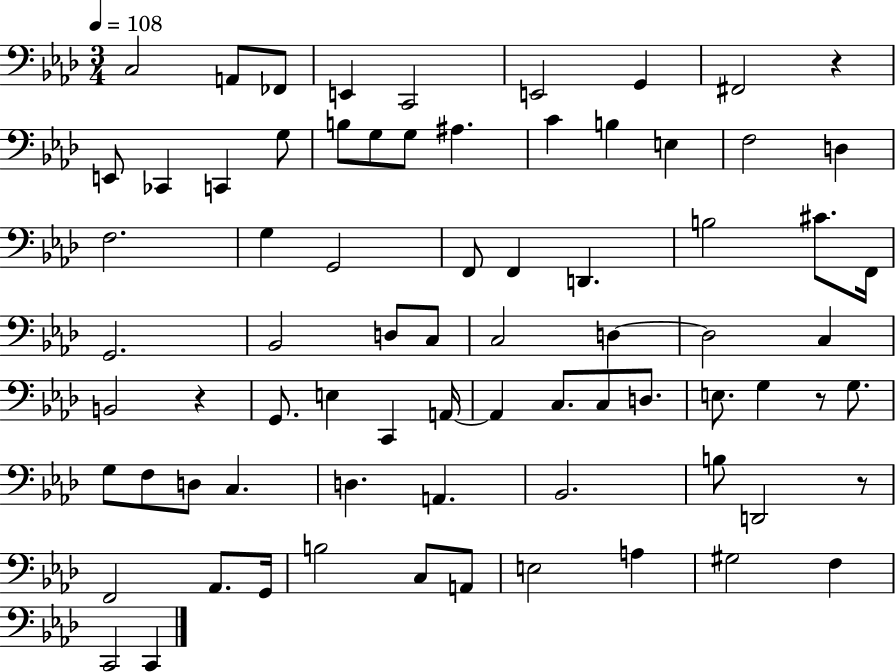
C3/h A2/e Fb2/e E2/q C2/h E2/h G2/q F#2/h R/q E2/e Cb2/q C2/q G3/e B3/e G3/e G3/e A#3/q. C4/q B3/q E3/q F3/h D3/q F3/h. G3/q G2/h F2/e F2/q D2/q. B3/h C#4/e. F2/s G2/h. Bb2/h D3/e C3/e C3/h D3/q D3/h C3/q B2/h R/q G2/e. E3/q C2/q A2/s A2/q C3/e. C3/e D3/e. E3/e. G3/q R/e G3/e. G3/e F3/e D3/e C3/q. D3/q. A2/q. Bb2/h. B3/e D2/h R/e F2/h Ab2/e. G2/s B3/h C3/e A2/e E3/h A3/q G#3/h F3/q C2/h C2/q